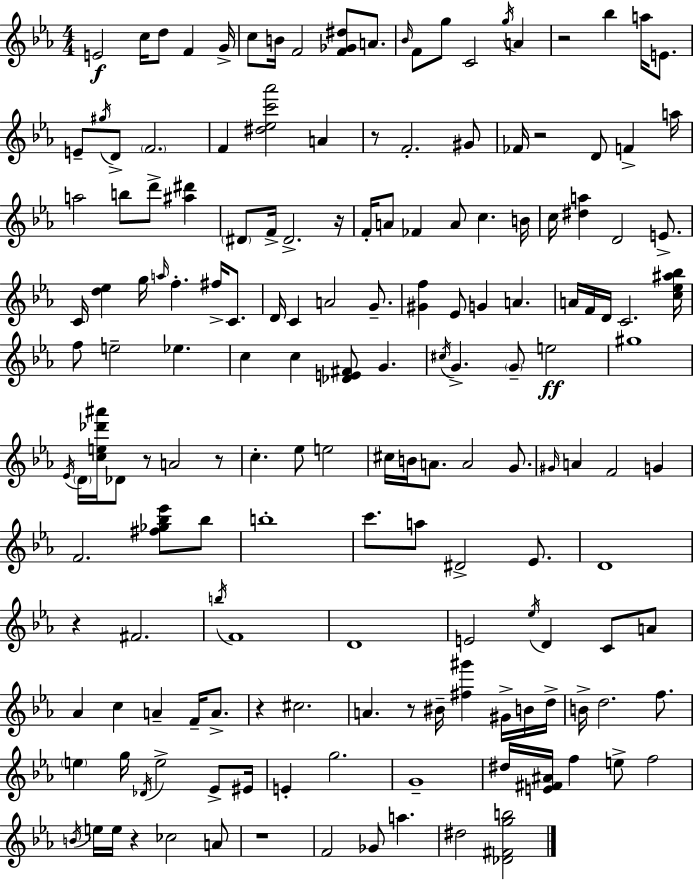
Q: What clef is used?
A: treble